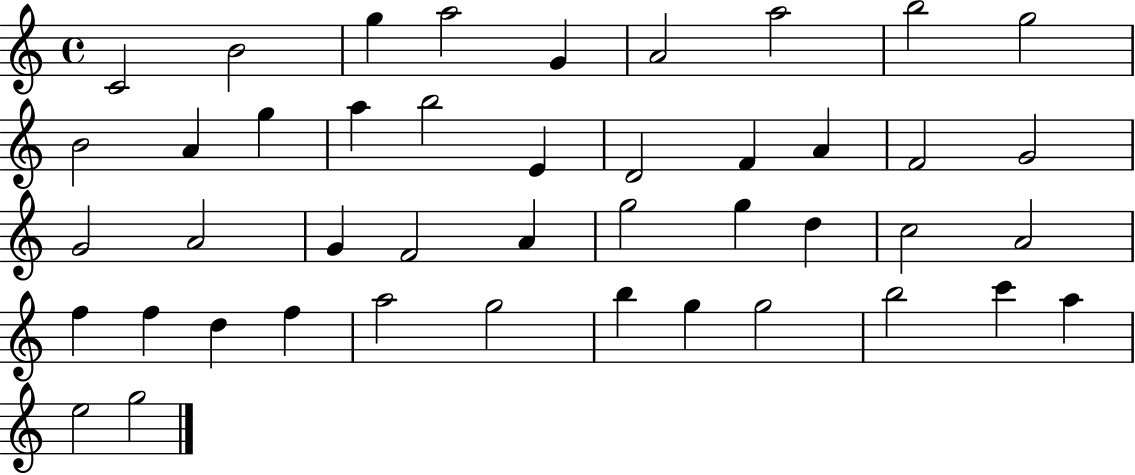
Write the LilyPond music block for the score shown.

{
  \clef treble
  \time 4/4
  \defaultTimeSignature
  \key c \major
  c'2 b'2 | g''4 a''2 g'4 | a'2 a''2 | b''2 g''2 | \break b'2 a'4 g''4 | a''4 b''2 e'4 | d'2 f'4 a'4 | f'2 g'2 | \break g'2 a'2 | g'4 f'2 a'4 | g''2 g''4 d''4 | c''2 a'2 | \break f''4 f''4 d''4 f''4 | a''2 g''2 | b''4 g''4 g''2 | b''2 c'''4 a''4 | \break e''2 g''2 | \bar "|."
}